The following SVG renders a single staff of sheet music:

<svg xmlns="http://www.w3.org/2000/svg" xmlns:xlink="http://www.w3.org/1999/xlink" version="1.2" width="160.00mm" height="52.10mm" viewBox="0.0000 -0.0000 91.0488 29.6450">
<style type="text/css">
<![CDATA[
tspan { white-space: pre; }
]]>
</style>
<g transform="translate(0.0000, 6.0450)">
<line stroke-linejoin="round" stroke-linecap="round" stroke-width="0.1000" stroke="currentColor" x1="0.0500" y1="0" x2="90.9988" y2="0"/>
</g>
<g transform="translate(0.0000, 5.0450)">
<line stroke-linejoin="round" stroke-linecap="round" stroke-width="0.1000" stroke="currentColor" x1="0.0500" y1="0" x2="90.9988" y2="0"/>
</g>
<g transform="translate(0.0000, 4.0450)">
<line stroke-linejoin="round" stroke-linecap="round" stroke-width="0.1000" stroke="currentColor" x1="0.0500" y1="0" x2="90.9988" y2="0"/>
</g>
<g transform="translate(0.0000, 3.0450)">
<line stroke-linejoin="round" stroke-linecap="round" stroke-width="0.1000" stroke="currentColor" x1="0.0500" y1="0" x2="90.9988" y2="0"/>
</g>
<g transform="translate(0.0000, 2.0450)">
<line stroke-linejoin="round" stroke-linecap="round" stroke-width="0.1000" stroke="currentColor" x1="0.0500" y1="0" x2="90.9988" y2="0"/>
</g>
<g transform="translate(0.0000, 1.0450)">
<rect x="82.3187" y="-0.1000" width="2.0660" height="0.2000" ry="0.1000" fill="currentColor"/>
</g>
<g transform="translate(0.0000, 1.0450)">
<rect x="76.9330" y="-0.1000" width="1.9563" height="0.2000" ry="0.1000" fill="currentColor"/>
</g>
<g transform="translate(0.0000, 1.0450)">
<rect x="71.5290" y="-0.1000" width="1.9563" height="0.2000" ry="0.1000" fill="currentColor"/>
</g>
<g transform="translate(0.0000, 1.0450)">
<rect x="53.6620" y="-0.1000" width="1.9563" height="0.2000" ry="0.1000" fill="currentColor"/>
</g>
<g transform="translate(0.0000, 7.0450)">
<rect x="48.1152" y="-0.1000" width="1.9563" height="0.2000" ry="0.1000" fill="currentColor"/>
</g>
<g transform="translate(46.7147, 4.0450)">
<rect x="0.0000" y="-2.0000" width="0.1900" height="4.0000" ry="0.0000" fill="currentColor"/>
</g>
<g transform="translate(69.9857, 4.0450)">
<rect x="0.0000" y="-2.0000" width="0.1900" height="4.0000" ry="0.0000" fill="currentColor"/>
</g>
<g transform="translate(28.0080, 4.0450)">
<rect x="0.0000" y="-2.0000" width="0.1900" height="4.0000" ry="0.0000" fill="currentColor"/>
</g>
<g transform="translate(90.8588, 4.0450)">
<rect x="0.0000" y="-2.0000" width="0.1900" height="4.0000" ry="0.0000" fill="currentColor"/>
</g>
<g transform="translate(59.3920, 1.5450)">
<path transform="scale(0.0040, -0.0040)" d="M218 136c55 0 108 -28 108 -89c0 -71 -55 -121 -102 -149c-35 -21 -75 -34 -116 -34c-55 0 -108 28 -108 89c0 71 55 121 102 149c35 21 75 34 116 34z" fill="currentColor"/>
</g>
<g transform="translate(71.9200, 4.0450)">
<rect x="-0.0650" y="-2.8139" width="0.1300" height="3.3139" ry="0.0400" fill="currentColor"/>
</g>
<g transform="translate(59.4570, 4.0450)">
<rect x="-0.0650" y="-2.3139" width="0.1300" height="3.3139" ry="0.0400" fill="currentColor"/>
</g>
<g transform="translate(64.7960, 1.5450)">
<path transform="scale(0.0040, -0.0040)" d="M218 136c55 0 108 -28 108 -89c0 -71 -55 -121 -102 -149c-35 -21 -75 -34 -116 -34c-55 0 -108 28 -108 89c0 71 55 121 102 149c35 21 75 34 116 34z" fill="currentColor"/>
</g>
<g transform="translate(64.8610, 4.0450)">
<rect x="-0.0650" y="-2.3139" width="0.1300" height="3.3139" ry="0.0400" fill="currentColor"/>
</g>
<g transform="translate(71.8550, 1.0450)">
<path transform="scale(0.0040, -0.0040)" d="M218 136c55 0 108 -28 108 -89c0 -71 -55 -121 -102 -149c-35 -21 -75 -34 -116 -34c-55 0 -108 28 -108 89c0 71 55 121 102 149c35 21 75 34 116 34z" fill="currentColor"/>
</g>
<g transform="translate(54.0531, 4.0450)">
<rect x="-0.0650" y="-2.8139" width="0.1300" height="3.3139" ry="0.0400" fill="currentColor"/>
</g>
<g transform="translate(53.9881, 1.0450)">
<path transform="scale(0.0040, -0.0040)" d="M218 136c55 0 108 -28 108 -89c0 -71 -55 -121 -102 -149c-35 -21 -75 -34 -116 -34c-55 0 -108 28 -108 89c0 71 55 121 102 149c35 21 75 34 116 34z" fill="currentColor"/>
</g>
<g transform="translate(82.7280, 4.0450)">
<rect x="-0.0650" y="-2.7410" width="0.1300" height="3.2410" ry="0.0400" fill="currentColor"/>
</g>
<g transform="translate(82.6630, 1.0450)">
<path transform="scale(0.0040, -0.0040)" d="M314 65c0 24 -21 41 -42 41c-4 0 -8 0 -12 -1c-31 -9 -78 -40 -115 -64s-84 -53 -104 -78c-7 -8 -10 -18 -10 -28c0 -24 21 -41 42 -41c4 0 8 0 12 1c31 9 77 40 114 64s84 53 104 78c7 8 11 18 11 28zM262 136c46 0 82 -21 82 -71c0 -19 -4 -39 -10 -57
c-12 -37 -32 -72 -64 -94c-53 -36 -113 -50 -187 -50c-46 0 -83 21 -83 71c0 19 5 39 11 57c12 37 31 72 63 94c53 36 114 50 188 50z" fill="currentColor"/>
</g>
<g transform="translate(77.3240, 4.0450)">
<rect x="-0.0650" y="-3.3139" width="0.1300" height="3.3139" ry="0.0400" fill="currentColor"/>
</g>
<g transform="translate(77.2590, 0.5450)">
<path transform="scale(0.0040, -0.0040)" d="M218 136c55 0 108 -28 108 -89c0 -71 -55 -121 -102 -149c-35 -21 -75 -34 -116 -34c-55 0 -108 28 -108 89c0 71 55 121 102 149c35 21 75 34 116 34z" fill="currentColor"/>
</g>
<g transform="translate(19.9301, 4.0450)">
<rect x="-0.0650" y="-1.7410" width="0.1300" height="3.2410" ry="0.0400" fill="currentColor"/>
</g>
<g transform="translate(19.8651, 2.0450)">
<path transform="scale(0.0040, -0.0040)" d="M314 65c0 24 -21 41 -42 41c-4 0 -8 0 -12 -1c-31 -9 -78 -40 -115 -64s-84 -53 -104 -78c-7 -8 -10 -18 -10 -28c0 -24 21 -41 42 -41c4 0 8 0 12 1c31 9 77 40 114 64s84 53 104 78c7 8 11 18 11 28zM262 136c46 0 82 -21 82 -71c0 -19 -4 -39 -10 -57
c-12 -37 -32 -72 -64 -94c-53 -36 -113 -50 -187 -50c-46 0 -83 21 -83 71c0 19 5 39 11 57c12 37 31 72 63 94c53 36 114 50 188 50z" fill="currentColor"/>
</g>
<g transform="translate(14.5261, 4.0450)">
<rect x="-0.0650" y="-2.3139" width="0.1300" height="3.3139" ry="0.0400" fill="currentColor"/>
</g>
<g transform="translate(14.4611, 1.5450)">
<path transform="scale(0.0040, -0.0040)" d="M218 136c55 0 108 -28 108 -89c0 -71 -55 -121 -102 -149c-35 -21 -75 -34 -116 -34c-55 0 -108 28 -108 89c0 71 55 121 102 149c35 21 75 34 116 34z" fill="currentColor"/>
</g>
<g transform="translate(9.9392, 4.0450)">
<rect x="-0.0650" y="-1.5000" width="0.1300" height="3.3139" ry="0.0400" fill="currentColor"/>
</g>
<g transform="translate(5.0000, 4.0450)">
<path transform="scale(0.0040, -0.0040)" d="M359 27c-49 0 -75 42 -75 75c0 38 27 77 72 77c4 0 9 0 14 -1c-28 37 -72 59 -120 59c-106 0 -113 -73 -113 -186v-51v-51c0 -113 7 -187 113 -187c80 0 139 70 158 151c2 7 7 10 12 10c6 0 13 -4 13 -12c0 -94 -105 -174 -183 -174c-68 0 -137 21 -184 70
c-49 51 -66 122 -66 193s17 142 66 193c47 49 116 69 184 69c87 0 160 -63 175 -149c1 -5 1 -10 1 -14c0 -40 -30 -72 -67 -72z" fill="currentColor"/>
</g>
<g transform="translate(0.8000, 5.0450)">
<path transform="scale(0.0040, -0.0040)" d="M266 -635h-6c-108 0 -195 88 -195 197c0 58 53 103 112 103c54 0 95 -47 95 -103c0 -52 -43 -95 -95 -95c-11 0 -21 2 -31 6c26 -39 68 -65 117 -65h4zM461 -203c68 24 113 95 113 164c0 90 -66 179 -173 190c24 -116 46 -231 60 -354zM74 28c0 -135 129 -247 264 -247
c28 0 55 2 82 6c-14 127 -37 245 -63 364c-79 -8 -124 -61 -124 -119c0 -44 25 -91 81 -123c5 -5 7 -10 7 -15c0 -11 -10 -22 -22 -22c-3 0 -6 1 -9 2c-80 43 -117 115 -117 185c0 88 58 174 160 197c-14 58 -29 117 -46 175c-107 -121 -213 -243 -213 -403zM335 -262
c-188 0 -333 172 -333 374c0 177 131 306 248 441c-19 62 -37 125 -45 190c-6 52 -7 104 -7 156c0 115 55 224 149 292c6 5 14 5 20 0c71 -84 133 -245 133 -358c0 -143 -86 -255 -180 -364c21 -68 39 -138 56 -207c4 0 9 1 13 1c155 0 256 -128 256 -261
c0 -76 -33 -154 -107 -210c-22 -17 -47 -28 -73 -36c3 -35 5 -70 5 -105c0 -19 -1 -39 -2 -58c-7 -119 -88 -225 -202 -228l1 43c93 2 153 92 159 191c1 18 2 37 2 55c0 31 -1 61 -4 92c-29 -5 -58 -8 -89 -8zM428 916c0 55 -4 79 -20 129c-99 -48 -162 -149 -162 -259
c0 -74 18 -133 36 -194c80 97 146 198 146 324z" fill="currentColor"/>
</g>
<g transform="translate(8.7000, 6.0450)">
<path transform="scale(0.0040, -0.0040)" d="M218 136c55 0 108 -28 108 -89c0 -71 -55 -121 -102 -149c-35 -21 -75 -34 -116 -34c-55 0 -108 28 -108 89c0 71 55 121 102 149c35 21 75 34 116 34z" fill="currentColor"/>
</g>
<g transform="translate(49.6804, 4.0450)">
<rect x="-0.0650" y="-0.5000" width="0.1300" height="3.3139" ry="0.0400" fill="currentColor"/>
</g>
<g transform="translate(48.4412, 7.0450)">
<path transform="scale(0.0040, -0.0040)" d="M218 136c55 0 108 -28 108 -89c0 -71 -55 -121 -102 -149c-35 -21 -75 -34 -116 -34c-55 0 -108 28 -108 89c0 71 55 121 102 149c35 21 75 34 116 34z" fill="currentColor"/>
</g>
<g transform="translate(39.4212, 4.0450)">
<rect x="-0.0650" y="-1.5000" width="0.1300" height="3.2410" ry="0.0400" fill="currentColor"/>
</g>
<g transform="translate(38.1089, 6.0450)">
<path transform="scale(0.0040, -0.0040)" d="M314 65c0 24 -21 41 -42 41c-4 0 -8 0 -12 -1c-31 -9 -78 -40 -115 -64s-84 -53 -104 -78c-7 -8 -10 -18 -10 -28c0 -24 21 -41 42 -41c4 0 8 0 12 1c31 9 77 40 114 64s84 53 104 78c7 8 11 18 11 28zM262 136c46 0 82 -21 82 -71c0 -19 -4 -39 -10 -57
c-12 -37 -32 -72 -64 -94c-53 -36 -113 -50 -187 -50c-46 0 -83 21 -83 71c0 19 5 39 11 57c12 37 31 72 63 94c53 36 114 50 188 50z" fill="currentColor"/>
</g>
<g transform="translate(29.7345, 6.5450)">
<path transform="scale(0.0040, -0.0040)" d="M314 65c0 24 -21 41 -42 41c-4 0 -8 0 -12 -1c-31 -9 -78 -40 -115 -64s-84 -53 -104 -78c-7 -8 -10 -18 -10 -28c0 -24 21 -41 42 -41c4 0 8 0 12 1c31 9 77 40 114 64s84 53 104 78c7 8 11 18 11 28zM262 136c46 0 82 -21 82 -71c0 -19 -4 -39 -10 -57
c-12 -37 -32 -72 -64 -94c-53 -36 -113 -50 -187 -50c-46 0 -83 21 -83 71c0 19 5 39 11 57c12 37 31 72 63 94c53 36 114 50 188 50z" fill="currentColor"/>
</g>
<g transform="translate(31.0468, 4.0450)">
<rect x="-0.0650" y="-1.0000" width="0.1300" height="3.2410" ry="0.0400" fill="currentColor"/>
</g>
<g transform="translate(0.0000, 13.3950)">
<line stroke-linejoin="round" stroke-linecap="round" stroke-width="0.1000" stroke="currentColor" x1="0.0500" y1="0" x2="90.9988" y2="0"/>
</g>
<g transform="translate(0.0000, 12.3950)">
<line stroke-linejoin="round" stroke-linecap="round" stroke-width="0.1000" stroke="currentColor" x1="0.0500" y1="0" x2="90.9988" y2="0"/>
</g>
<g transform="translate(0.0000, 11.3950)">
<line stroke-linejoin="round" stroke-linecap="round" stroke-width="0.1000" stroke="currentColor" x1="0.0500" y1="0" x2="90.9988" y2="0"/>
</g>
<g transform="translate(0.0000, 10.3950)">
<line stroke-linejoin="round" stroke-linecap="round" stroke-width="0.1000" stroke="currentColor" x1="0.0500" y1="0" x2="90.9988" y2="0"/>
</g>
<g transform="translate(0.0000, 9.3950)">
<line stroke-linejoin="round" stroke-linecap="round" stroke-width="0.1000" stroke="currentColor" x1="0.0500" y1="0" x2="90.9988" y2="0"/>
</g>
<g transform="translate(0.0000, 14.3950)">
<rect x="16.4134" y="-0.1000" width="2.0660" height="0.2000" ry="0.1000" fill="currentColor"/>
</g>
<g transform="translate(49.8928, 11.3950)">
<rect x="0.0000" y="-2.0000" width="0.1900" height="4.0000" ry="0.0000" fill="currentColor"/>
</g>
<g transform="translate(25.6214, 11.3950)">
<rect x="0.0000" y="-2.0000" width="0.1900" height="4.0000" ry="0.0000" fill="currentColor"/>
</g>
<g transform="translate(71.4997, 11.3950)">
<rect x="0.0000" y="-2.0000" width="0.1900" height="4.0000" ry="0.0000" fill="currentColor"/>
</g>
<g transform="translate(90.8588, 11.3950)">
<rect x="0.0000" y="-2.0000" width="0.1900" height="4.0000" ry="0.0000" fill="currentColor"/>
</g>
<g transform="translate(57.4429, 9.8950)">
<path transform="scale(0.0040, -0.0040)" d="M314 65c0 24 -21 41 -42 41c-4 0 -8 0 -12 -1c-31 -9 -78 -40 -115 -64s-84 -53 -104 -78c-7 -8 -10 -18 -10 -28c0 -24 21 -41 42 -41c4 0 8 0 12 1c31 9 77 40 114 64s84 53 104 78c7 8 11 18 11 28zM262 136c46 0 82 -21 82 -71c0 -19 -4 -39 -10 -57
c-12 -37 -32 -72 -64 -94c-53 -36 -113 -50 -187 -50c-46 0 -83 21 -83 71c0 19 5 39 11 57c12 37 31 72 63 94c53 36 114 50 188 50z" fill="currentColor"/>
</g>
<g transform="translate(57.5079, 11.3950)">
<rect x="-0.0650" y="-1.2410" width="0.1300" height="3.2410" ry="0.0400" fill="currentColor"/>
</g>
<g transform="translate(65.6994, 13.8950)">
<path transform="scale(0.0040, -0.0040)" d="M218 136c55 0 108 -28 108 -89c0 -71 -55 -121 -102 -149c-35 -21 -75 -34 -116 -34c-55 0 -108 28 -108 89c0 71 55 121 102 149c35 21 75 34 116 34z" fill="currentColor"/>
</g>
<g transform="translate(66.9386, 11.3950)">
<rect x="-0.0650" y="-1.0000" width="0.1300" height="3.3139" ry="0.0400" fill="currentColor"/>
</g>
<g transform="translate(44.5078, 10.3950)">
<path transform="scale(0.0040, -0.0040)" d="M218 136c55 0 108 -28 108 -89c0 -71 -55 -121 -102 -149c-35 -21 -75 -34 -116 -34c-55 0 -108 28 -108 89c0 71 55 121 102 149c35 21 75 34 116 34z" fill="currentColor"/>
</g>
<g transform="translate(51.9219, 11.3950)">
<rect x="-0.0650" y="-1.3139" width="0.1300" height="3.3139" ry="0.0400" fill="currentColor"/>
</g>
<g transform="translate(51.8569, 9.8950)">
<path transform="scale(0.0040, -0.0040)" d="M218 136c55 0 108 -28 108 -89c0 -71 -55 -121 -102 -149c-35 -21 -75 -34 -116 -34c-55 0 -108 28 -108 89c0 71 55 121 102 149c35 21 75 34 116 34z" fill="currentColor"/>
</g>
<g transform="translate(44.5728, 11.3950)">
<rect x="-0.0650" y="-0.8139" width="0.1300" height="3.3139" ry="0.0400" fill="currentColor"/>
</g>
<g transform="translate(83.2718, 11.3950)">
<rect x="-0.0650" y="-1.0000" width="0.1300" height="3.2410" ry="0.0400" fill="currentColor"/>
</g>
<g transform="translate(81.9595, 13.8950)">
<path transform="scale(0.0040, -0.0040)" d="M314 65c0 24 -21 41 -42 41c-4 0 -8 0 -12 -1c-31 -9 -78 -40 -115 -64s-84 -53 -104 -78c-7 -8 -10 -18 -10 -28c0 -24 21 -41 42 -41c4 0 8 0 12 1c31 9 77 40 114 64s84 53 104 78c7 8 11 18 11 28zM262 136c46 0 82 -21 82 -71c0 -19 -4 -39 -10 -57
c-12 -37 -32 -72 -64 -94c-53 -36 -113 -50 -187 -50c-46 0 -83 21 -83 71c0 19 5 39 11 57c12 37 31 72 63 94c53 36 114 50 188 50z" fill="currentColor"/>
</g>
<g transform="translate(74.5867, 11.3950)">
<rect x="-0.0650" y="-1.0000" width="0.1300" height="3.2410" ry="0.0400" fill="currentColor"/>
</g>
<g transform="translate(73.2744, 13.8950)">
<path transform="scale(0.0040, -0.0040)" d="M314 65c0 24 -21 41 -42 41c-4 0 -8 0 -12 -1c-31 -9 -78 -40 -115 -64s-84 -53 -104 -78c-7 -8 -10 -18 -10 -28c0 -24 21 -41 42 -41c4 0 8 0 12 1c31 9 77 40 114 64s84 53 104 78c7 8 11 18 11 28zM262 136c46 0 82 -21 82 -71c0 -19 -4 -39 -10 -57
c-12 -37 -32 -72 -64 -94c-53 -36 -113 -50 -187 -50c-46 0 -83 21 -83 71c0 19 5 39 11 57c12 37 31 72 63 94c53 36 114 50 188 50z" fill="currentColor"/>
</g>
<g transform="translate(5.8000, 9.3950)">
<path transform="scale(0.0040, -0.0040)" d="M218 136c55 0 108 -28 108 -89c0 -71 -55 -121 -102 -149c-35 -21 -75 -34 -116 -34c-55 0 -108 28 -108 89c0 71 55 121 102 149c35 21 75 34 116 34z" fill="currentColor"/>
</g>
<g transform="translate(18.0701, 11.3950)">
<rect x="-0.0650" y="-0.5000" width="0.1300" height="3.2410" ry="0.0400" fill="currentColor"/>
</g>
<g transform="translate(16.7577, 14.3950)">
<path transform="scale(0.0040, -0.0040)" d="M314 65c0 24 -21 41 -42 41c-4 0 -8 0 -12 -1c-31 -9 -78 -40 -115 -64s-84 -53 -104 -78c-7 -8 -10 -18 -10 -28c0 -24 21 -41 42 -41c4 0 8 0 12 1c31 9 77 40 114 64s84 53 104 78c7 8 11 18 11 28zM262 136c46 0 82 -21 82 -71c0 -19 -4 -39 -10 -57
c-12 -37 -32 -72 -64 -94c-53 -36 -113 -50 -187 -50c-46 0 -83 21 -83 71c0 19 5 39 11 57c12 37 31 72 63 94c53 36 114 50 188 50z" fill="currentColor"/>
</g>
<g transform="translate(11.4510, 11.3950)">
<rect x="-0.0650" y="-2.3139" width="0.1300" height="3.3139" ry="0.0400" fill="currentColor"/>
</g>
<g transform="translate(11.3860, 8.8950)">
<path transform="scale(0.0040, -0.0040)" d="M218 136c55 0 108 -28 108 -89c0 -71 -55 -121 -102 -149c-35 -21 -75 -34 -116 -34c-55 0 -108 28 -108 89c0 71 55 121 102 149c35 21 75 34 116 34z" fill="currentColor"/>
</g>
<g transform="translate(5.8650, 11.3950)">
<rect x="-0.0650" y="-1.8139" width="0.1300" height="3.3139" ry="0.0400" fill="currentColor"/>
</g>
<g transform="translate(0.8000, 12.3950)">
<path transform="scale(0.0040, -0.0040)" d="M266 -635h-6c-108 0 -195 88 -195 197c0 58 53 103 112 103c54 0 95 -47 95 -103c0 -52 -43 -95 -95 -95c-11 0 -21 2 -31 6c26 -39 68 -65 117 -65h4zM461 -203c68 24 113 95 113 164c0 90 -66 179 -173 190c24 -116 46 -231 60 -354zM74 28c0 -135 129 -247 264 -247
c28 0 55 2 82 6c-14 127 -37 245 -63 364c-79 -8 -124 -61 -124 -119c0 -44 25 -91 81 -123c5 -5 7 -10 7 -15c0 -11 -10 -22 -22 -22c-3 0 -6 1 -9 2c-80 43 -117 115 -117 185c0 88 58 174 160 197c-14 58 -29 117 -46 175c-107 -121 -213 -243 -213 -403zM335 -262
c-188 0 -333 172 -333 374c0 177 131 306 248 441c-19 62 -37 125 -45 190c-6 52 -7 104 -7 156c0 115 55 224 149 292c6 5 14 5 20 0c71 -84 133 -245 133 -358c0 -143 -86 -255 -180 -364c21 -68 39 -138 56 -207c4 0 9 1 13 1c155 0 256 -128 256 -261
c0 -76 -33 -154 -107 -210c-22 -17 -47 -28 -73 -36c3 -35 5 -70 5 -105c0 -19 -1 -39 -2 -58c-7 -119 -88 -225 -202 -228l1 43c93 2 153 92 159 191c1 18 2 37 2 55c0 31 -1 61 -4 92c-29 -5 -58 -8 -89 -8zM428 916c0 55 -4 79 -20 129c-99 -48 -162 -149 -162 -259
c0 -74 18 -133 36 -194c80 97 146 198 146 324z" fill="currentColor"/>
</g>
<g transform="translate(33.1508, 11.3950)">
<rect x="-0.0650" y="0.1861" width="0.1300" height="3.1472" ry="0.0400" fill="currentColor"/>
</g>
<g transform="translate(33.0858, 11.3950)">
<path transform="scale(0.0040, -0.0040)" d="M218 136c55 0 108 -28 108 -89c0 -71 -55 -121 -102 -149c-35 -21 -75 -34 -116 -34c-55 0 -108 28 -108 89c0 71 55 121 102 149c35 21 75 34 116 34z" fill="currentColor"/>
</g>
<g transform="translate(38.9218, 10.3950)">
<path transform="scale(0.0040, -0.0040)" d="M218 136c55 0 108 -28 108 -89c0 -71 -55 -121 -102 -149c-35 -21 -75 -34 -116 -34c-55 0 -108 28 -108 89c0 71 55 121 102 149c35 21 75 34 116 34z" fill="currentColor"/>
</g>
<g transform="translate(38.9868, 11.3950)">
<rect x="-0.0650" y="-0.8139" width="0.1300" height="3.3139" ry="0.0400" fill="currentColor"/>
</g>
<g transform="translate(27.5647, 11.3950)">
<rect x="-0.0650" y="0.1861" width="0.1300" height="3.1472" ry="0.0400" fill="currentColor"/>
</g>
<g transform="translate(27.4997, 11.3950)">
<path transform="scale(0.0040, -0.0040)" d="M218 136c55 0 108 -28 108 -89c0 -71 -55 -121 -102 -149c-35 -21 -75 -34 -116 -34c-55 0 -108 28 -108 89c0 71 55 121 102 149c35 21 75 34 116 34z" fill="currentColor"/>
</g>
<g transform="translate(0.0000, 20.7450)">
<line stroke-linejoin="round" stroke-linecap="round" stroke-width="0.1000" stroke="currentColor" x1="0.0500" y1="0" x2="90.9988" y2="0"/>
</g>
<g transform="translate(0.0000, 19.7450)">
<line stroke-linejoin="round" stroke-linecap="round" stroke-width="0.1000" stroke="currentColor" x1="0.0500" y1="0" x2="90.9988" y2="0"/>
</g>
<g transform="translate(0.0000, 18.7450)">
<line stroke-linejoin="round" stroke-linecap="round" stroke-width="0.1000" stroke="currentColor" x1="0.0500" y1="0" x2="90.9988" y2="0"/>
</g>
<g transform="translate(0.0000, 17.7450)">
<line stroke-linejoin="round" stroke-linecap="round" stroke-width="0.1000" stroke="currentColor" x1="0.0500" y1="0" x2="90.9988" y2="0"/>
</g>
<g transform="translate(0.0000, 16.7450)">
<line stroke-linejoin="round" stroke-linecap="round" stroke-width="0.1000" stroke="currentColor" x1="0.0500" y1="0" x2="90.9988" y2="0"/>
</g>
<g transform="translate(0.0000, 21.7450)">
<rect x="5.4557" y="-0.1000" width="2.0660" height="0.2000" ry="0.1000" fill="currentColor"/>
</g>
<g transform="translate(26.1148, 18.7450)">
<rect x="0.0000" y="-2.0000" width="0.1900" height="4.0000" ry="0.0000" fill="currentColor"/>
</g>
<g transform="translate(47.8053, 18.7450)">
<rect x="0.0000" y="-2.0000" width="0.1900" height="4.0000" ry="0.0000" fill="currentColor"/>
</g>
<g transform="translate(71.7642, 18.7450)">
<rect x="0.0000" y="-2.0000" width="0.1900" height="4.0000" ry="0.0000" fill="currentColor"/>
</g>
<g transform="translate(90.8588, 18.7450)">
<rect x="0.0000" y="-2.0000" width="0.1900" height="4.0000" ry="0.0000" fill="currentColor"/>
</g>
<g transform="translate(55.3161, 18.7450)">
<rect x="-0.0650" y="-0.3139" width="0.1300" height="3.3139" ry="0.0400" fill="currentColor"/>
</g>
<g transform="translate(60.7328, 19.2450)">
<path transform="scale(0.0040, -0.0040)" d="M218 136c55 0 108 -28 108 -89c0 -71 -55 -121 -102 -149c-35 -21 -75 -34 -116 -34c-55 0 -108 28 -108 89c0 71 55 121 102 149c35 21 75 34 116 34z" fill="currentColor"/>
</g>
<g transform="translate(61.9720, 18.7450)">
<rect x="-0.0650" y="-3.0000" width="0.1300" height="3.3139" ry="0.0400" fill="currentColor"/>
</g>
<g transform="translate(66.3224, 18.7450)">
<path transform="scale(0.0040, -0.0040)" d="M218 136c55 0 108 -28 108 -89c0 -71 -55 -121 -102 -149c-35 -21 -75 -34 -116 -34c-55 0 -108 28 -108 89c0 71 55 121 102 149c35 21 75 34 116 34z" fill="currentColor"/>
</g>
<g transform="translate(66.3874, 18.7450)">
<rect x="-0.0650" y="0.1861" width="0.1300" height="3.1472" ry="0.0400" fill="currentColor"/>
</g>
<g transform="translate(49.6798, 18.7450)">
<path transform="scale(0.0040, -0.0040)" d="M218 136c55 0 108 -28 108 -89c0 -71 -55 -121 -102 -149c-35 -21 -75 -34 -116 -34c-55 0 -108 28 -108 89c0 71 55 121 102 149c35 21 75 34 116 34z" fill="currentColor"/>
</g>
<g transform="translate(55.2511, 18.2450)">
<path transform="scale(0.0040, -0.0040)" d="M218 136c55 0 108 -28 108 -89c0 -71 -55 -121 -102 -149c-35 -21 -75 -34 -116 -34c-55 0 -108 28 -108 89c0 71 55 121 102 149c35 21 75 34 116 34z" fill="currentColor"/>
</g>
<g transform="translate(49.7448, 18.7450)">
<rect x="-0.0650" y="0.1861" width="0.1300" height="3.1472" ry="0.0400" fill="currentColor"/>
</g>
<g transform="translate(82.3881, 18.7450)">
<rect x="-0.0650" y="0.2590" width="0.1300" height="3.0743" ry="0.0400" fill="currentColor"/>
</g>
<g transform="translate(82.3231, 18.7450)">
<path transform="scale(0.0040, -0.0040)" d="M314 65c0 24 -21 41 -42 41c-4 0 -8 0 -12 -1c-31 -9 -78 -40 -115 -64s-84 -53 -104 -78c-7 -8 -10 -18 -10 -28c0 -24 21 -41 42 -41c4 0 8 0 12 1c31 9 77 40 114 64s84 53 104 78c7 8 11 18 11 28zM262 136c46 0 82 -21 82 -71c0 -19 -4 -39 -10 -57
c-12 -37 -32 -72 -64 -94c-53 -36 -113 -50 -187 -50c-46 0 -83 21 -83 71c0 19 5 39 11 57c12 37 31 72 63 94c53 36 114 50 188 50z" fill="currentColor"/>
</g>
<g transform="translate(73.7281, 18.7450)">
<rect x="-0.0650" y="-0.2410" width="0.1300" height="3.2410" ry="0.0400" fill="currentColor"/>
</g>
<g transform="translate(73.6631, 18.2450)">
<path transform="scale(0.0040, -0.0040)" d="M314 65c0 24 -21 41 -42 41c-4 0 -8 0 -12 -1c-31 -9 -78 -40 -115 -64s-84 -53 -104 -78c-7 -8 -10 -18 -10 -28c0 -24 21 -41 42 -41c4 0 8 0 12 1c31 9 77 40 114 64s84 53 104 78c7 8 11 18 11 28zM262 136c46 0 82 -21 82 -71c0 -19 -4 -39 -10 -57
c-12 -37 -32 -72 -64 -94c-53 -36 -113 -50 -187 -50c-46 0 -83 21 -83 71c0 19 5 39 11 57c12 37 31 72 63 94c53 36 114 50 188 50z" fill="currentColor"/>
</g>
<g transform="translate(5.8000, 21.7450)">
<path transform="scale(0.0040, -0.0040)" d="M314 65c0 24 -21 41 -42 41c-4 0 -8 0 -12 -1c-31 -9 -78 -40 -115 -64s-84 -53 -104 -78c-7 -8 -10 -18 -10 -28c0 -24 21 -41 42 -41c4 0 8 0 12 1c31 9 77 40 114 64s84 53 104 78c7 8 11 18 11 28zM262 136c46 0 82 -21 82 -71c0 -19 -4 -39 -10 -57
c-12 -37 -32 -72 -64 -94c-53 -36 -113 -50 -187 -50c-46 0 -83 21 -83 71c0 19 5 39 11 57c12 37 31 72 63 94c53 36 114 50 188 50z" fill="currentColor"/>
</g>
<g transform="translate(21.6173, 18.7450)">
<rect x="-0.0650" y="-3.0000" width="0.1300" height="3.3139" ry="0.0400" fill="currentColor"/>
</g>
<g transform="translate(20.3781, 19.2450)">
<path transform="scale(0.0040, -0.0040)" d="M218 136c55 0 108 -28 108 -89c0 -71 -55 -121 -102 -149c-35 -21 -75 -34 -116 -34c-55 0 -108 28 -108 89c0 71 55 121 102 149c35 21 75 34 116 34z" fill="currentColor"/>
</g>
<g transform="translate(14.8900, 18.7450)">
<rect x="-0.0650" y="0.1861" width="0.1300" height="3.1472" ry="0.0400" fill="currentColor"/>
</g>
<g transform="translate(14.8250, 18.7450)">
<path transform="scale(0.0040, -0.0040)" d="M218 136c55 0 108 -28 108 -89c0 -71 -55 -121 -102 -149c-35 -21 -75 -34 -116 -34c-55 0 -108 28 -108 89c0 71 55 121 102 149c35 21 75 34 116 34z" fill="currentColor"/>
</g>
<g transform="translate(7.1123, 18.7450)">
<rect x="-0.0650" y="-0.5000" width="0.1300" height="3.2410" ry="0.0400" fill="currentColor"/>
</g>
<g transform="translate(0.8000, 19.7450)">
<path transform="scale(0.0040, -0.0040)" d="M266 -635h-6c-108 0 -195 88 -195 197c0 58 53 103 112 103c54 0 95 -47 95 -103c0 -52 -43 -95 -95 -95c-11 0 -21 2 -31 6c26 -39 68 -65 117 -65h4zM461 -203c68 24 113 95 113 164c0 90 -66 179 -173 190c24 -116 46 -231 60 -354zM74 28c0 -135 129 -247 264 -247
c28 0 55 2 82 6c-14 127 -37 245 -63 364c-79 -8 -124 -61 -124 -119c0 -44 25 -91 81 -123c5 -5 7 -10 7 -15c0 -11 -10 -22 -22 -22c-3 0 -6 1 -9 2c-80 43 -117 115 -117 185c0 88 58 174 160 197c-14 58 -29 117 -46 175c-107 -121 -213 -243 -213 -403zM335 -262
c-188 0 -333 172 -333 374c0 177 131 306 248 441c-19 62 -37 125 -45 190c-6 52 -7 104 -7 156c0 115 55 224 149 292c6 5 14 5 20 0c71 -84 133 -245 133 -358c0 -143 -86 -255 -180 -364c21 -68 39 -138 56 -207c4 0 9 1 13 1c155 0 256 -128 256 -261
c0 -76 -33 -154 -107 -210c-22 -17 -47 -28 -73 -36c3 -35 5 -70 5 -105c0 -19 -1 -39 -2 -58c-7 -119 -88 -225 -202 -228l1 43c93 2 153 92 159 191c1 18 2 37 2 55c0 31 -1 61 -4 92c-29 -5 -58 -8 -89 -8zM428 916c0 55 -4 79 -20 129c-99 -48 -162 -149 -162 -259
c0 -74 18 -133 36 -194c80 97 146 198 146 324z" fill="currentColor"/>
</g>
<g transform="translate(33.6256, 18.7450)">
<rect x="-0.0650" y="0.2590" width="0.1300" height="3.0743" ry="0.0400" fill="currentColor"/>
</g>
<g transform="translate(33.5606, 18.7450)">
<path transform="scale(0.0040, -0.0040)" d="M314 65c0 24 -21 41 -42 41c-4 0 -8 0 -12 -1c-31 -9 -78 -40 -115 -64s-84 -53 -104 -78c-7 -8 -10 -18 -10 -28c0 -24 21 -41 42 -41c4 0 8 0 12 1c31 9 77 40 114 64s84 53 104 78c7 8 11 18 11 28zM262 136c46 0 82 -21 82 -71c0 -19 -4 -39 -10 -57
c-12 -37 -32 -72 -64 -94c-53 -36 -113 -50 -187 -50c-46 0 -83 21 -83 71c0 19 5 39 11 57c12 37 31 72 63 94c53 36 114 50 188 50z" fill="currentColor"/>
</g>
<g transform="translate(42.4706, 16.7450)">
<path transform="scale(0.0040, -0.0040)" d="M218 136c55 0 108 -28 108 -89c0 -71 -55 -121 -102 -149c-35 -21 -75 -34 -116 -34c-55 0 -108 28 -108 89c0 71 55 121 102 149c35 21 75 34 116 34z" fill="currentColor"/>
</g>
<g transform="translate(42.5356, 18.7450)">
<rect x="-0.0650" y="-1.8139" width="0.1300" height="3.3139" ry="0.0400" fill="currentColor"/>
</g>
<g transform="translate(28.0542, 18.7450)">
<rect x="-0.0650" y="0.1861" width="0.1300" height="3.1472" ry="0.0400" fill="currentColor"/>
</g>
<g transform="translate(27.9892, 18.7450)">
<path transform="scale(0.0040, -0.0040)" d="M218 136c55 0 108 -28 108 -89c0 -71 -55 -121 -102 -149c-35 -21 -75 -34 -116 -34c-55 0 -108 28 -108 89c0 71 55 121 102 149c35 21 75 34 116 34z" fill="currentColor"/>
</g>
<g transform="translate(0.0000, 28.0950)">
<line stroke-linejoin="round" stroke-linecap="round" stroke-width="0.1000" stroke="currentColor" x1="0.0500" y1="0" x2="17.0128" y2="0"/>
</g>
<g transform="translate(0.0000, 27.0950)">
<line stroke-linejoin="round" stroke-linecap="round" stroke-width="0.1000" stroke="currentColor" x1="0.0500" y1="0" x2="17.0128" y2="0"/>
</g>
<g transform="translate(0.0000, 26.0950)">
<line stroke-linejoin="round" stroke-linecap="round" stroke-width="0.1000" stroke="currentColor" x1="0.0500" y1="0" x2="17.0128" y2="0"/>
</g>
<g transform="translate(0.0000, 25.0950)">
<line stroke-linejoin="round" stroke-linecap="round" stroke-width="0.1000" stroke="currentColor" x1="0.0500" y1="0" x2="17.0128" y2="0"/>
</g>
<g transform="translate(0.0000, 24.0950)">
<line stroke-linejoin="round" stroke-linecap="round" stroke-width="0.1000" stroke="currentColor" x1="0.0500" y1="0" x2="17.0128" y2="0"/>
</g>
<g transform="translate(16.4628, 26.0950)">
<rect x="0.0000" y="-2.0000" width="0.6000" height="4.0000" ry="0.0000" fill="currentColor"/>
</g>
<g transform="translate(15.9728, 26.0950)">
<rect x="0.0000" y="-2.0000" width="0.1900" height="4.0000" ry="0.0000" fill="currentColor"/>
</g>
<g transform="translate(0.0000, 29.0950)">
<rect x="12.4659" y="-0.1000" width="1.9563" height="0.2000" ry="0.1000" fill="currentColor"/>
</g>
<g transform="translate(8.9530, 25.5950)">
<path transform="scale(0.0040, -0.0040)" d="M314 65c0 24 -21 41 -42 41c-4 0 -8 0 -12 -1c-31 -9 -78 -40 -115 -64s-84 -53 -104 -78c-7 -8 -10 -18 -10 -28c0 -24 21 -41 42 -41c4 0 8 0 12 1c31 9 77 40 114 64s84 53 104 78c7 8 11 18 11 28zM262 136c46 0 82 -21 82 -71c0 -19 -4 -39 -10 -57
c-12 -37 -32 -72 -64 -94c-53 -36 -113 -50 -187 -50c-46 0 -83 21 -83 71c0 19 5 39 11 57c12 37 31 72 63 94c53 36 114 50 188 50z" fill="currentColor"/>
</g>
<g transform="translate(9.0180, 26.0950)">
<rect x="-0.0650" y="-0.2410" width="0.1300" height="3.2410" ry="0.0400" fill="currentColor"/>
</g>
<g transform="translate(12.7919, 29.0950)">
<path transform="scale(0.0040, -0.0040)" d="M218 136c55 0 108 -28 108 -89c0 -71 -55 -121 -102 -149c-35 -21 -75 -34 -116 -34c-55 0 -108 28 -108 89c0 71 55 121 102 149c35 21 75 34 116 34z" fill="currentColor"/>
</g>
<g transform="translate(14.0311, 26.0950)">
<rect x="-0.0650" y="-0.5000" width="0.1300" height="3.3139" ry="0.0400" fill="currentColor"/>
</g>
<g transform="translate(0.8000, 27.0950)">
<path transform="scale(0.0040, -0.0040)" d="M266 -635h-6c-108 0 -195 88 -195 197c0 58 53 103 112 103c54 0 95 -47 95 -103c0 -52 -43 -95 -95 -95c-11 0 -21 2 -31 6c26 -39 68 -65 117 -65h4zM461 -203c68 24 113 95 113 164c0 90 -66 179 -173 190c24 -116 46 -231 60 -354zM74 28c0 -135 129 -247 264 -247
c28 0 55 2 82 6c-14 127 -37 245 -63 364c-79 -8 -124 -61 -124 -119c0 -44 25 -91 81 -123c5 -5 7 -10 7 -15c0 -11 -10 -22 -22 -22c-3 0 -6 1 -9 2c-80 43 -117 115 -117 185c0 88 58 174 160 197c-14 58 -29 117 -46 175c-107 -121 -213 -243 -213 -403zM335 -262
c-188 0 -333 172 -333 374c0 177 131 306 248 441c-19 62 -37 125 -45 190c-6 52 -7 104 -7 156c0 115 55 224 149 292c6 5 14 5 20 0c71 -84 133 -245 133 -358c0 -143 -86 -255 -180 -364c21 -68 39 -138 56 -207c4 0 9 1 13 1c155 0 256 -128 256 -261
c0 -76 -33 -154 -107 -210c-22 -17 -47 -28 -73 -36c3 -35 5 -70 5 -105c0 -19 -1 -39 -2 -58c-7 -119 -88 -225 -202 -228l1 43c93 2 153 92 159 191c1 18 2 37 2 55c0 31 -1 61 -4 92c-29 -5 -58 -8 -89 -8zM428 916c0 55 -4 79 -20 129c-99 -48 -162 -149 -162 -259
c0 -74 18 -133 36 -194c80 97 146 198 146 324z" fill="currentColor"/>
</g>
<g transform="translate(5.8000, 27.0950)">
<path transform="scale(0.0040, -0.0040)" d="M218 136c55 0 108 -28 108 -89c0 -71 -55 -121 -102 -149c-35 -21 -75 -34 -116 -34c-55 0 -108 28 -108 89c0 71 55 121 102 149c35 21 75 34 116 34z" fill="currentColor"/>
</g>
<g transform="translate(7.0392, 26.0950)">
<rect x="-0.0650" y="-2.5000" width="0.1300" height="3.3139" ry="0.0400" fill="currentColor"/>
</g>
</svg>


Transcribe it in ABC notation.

X:1
T:
M:C
L:1/8
K:C
E2 g2 f4 | D4 E4 | C2 a2 g2 g2 | a2 b2 a4 |
f2 g2 C4 | B2 B2 d2 d2 | e2 e4 D2 | D4 D4 |
C4 B2 A2 | B2 B4 f2 | B2 c2 A2 B2 | c4 B4 |
G2 c4 C2 |]